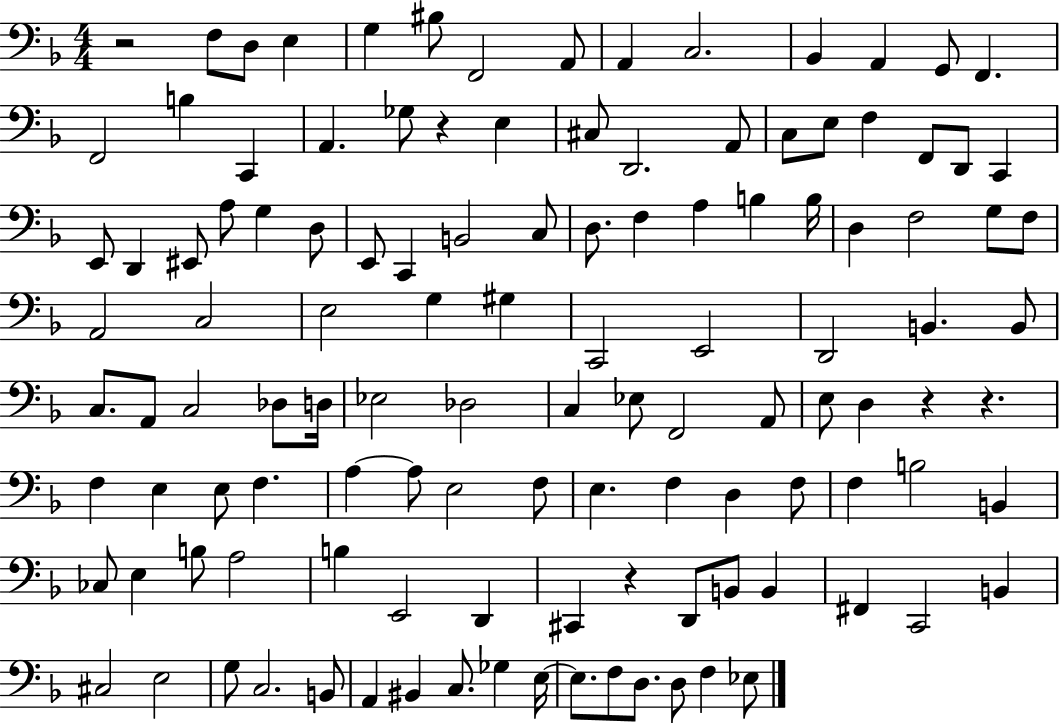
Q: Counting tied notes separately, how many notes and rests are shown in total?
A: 120